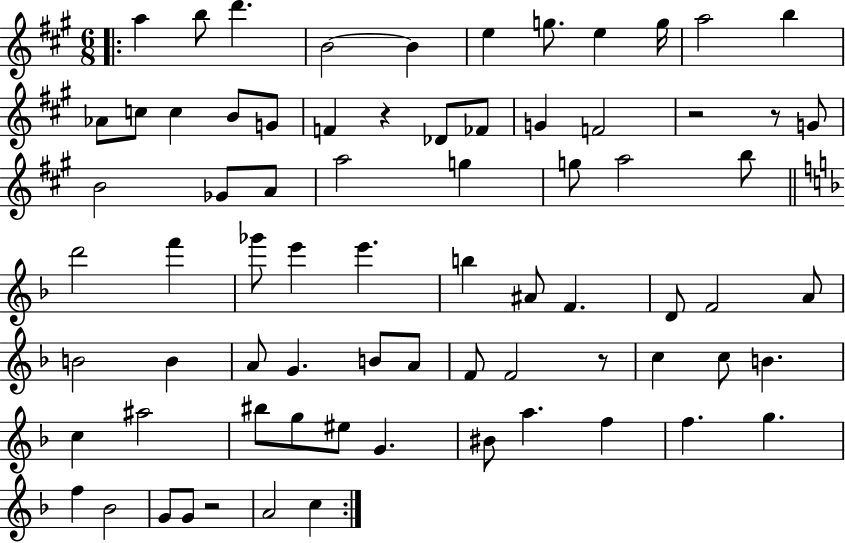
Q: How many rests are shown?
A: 5